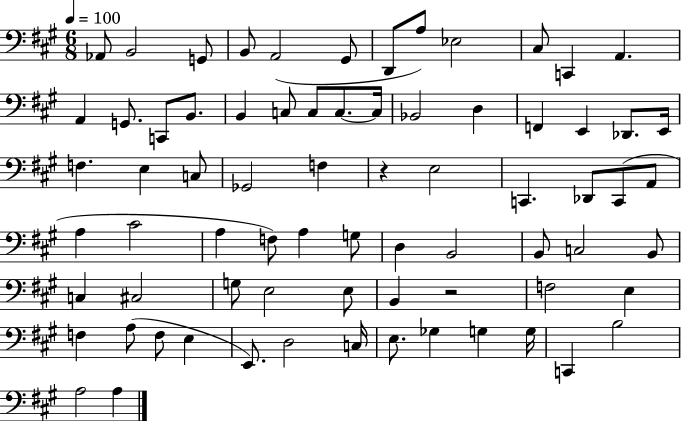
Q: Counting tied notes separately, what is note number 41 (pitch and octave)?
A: F3